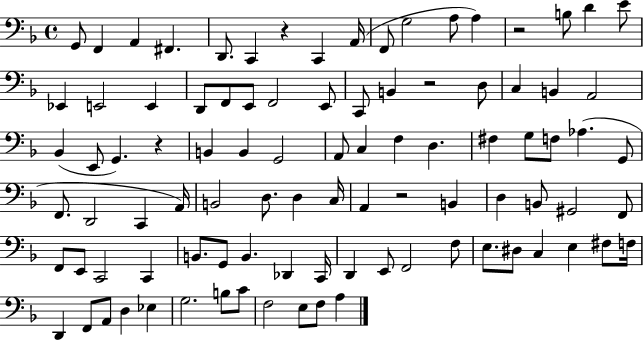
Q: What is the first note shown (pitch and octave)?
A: G2